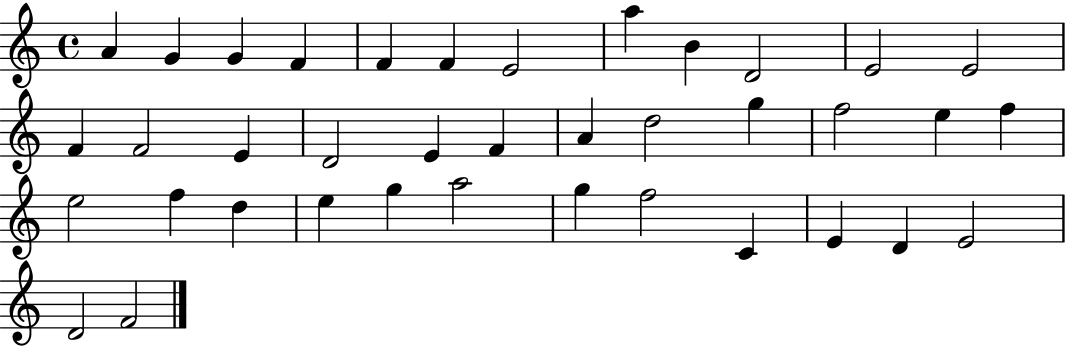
X:1
T:
M:C
L:1/8
K:C
A2 G2 G2 F2 | F2 F2 E4 | a2 B2 D4 | E4 E4 |
F2 F4 E2 | D4 E2 F2 | A2 d4 g2 | f4 e2 f2 |
e4 f2 d2 | e2 g2 a4 | g2 f4 C2 | E2 D2 E4 |
D4 F4 |]